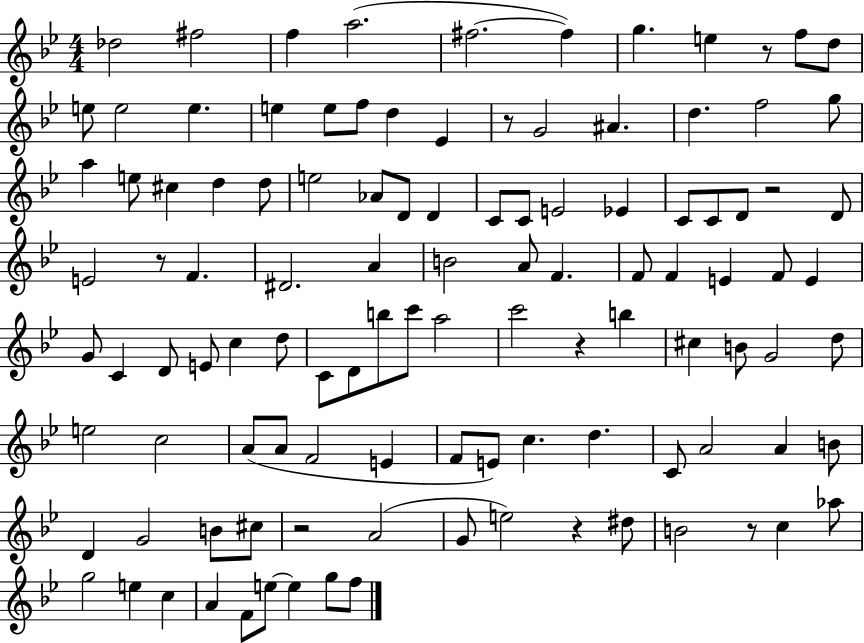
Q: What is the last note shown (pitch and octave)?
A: F5